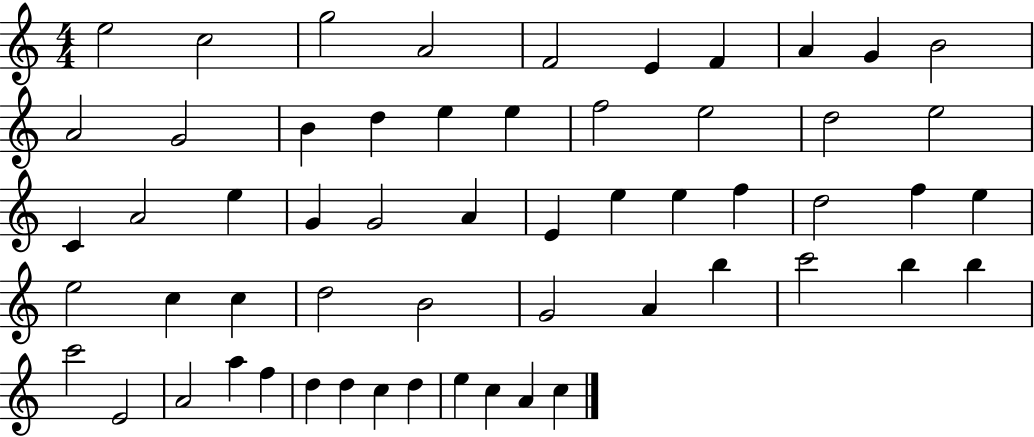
{
  \clef treble
  \numericTimeSignature
  \time 4/4
  \key c \major
  e''2 c''2 | g''2 a'2 | f'2 e'4 f'4 | a'4 g'4 b'2 | \break a'2 g'2 | b'4 d''4 e''4 e''4 | f''2 e''2 | d''2 e''2 | \break c'4 a'2 e''4 | g'4 g'2 a'4 | e'4 e''4 e''4 f''4 | d''2 f''4 e''4 | \break e''2 c''4 c''4 | d''2 b'2 | g'2 a'4 b''4 | c'''2 b''4 b''4 | \break c'''2 e'2 | a'2 a''4 f''4 | d''4 d''4 c''4 d''4 | e''4 c''4 a'4 c''4 | \break \bar "|."
}